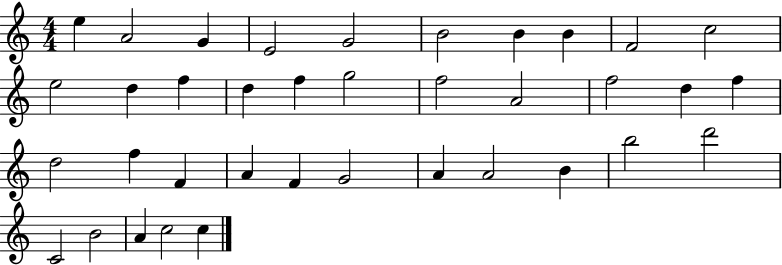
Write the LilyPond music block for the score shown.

{
  \clef treble
  \numericTimeSignature
  \time 4/4
  \key c \major
  e''4 a'2 g'4 | e'2 g'2 | b'2 b'4 b'4 | f'2 c''2 | \break e''2 d''4 f''4 | d''4 f''4 g''2 | f''2 a'2 | f''2 d''4 f''4 | \break d''2 f''4 f'4 | a'4 f'4 g'2 | a'4 a'2 b'4 | b''2 d'''2 | \break c'2 b'2 | a'4 c''2 c''4 | \bar "|."
}